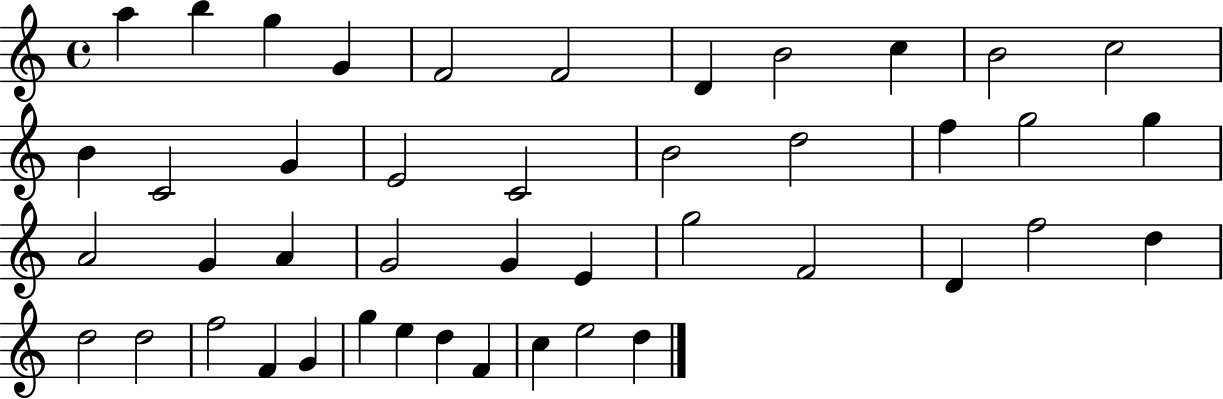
X:1
T:
M:C
L:1/8
K:C
a2 b2 g2 G2 | F4 F4 | D2 B4 c2 | B4 c4 |
B2 C4 G2 | E4 C4 | B4 d4 | f2 g4 g2 |
A4 G2 A2 | G4 G2 E2 | g4 F4 | D2 f4 d2 |
d4 d4 | f4 F2 G2 | g2 e2 d2 F2 | c2 e4 d2 |]